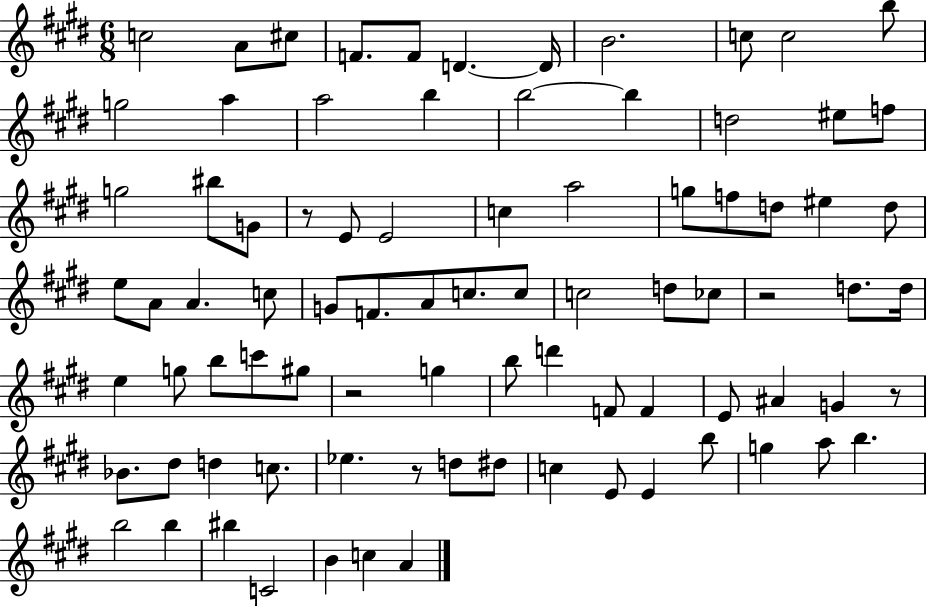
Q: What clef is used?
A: treble